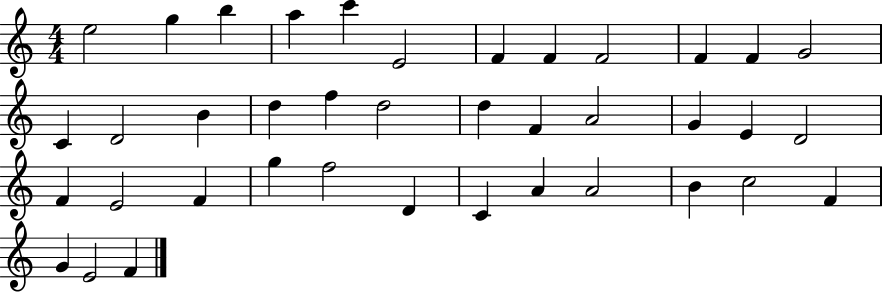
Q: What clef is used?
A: treble